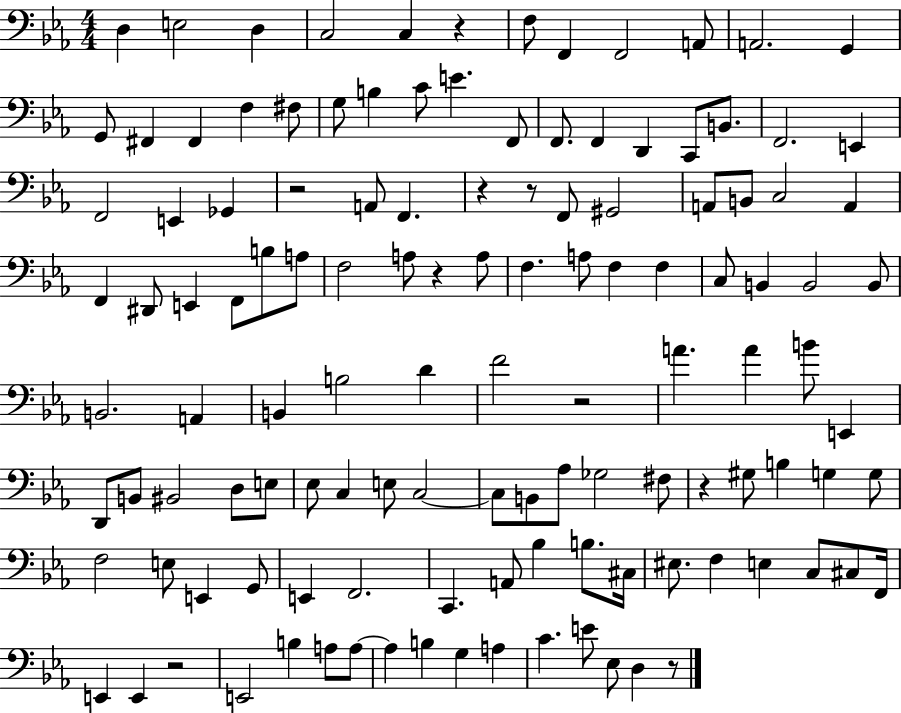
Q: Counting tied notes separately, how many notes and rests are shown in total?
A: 124